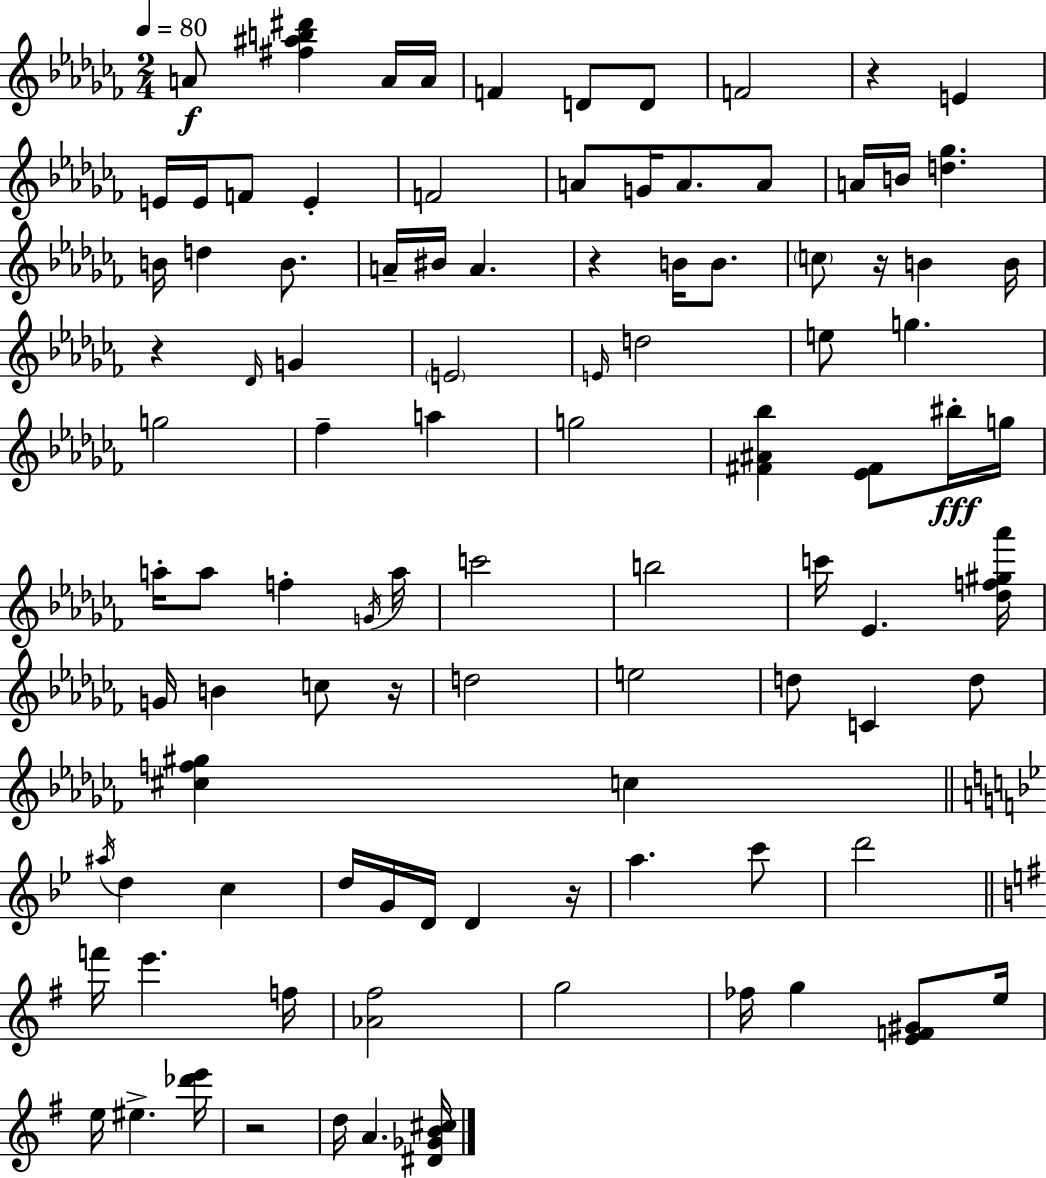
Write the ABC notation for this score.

X:1
T:
M:2/4
L:1/8
Q:1/4=80
K:Abm
!f!=A [^f^a=b^d']2 =A/2 =A/2 | =F2 =D =D | =F4 | z2 =E2 |
=E/2 =E/2 =F .=E2 | =F4 | =A =G/2 =A3/2 =A | =A/2 =B/2 [=dg]3 |
=B/2 =d2 =B3/2 | !tenuto!=A/2 ^B/2 =A3 | z2 =B/2 =B3/2 | =c z/2 =B2 =B/2 |
z2 {D/2} =G2 | =E4 | {=E/2} =d4 | =e =g3 |
=g4 | !tenuto!f2 =a2 | =g4 | [^F^Ab]2 [E^F] !fff!.^b/2 =g/2 |
.=a/2 =a .=f2 {/=G/2} =a/2 | =c'4 | =b4 | =c'/2 E3 [d=f^ga']/2 |
=G/2 =B2 =c z/2 | =d4 | =e4 | =d =C2 =d |
[^c=f^g]2 =c2 ||
K:Gm
{/^a/2} d2 c2 | d/2 G/2 D/2 D2 z/2 | a3 c' | d'4 ||
K:Em
=f'/2 e'3 =f/2 | [_Af]4 | g4 | _f/2 g2 [E=F^G] e/2 |
e/2 !accent!^e3 [_d'=e']/2 | z4 | d/2 A3 [^D_GB^c]/2 |]